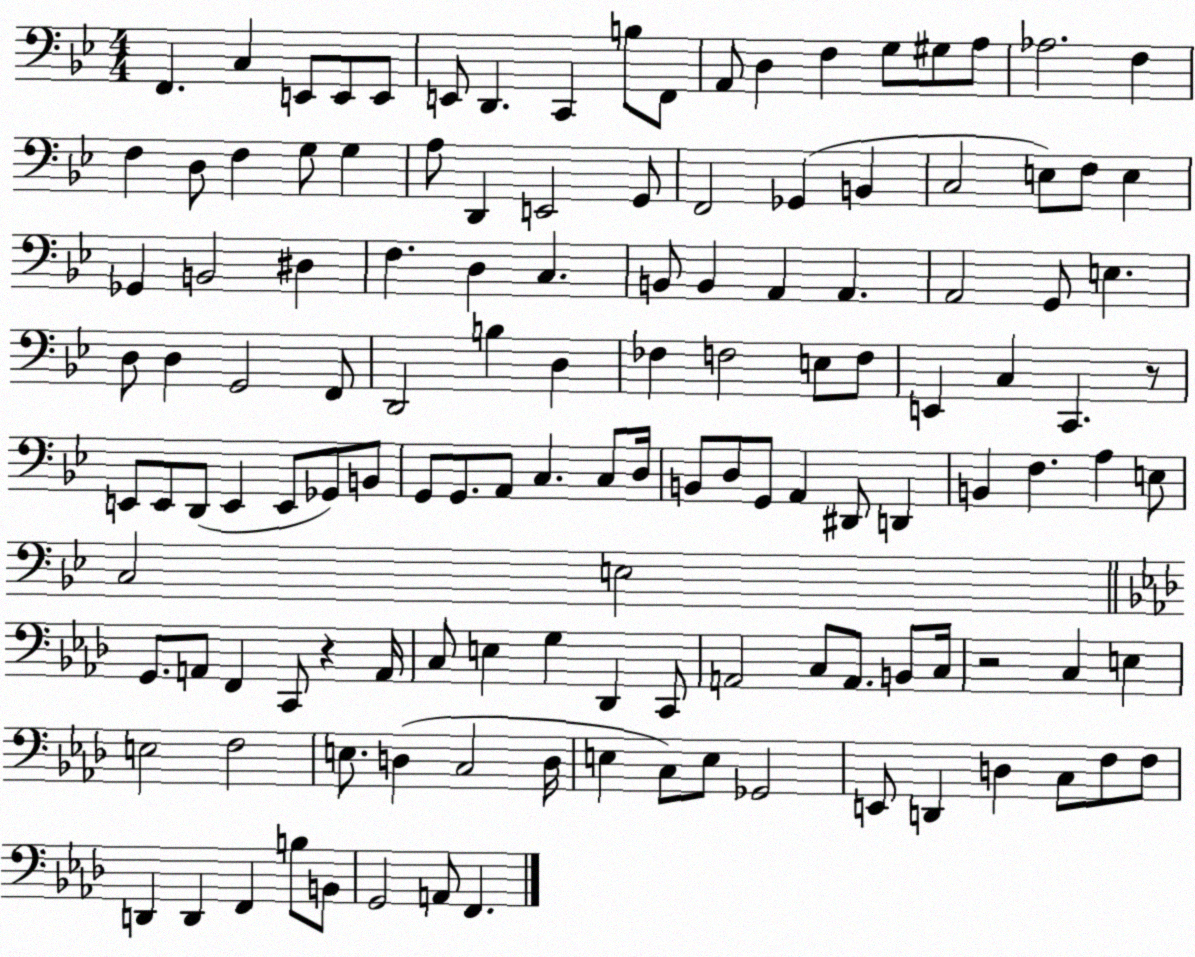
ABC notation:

X:1
T:
M:4/4
L:1/8
K:Bb clef=bass
F,,3 C,2 =E,, =E,, =E,, | =E,, D,,3 C,,2 =B, F,, | A,, D,2 F,2 G, ^G, A, | _A,6 F,2 |
F,2 D, F,2 G, G,2 | A, D,,2 =E,,4 G,, | F,,4 (_G,,2 =B,,2 | C,4 =E,) F, =E,2 |
_G,,2 =B,,4 ^D,2 | F,3 D,2 C,3 | =B,, =B,,2 A,,2 A,,3 | A,,4 G,, =E,3 |
D, D,2 G,,4 F,, | D,,4 =B,2 D,2 | _F,2 =F,4 =E, =F, | =E,,2 C,2 C,,3 z |
=E,, =E,, (D,, =E,,2 =E,, _G,,) =B,, | G,, G,,3/2 A,, C,3 C, D,/2 | =B,, D, G,, A,,2 ^D,, =D,,2 | =B,,2 F,3 A,2 =E, |
C,4 =E,4 ||
K:Ab clef=bass
G,,3/2 =A,, F,,2 C,, z2 =A,,/2 | C, =E,2 G,2 D,,2 C,, | =A,,4 C, =A,,3/2 =B,, C,/2 | z4 C,2 =E,2 |
=E,4 F,4 | =E,3/2 (=D,2 C,4 =D,/2 | =E,2 C,) =E, _G,,4 | =E,, =D,,2 =D,2 C, F, F, |
=D,,2 =D,,2 F,,2 =B, =B,, | G,,4 =A,, F,,3 |]